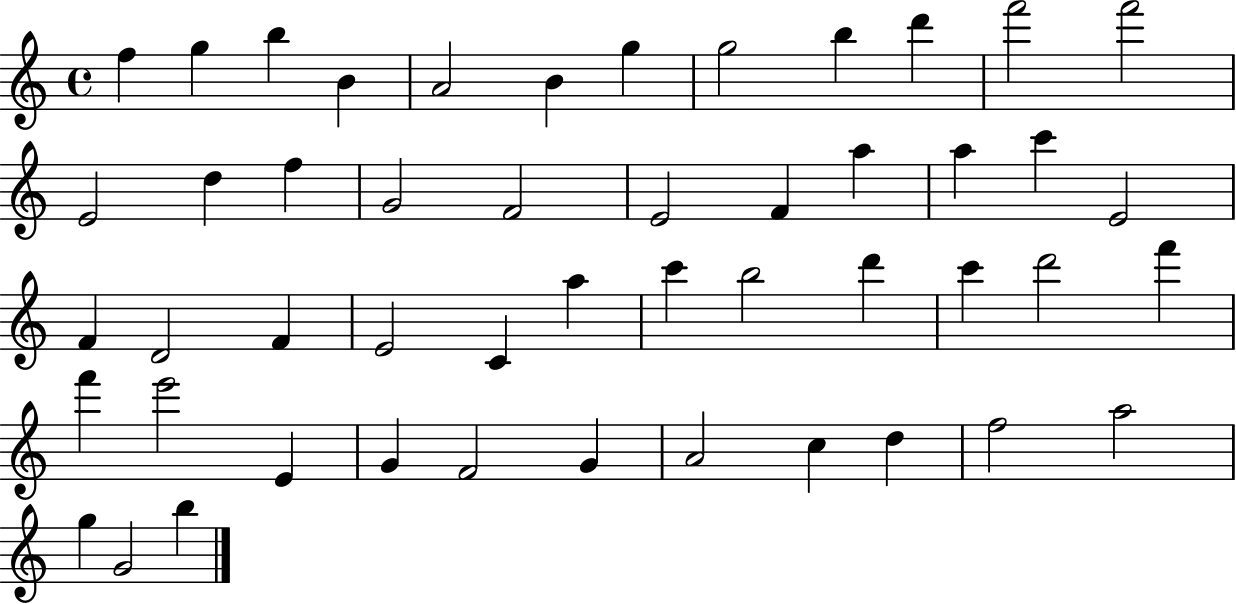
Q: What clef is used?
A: treble